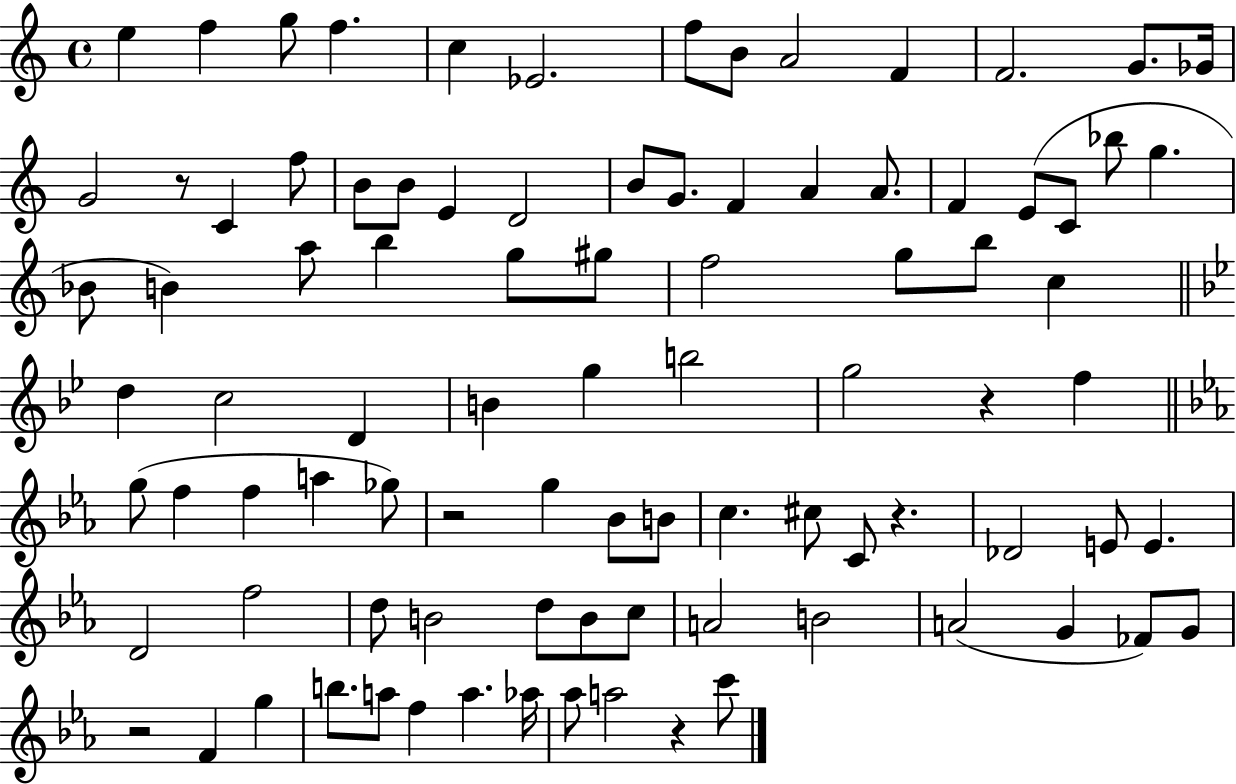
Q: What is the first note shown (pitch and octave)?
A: E5